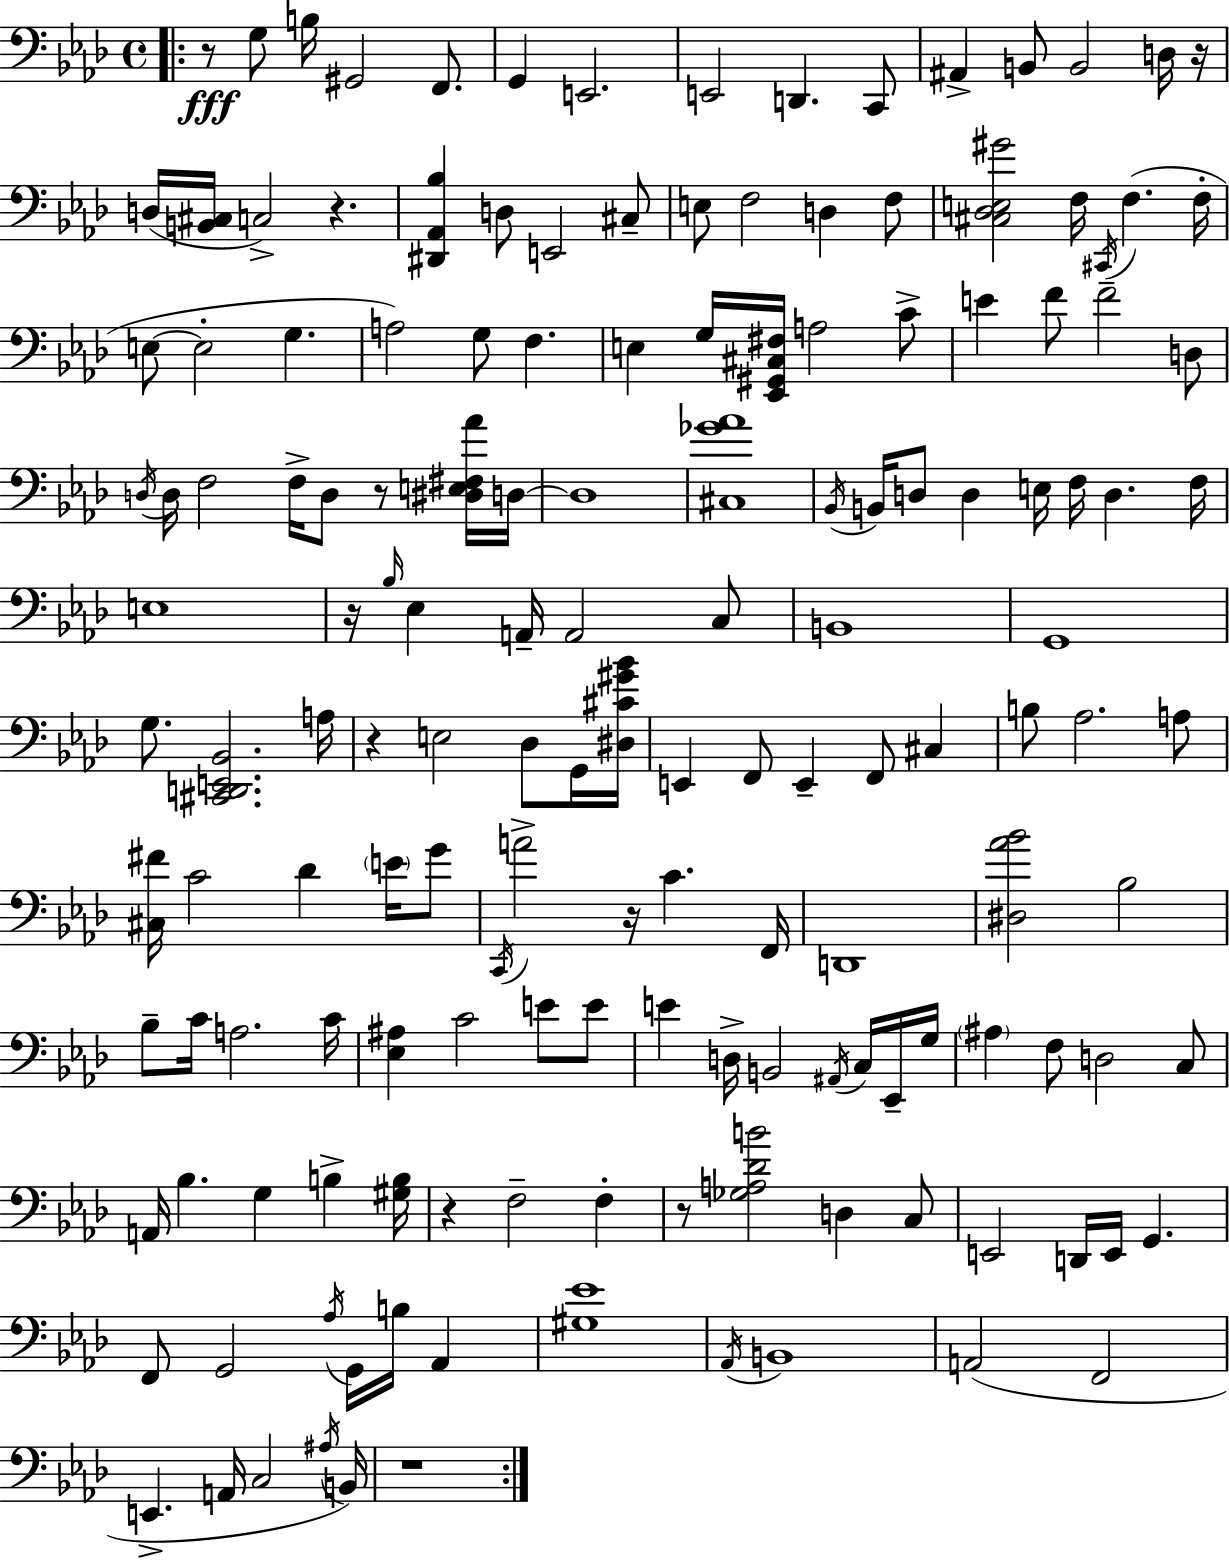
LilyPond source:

{
  \clef bass
  \time 4/4
  \defaultTimeSignature
  \key f \minor
  \repeat volta 2 { \bar ".|:" r8\fff g8 b16 gis,2 f,8. | g,4 e,2. | e,2 d,4. c,8 | ais,4-> b,8 b,2 d16 r16 | \break d16( <b, cis>16 c2->) r4. | <dis, aes, bes>4 d8 e,2 cis8-- | e8 f2 d4 f8 | <cis des e gis'>2 f16 \acciaccatura { cis,16 } f4.( f16-. | \break e8~ e2-. g4. | a2) g8 f4. | e4 g16 <ees, gis, cis fis>16 a2 c'8-> | e'4 f'8 f'2-- d8 | \break \acciaccatura { d16 } d16 f2 f16-> d8 r8 <dis e fis aes'>16 d16~ | d1 | <cis ges' aes'>1 | \acciaccatura { bes,16 } b,16 d8 d4 e16 f16 d4. f16 | \break e1 | r16 \grace { bes16 } ees4 a,16-- a,2 c8 | b,1 | g,1 | \break g8. <cis, d, e, bes,>2. a16 | r4 e2 des8 g,16 <dis cis' gis' bes'>16 | e,4 f,8 e,4-- f,8 cis4 | b8 aes2. a8 | \break <cis fis'>16 c'2 des'4 \parenthesize e'16 g'8 | \acciaccatura { c,16 } a'2-> r16 c'4. f,16 | d,1 | <dis aes' bes'>2 bes2 | \break bes8-- c'16 a2. c'16 | <ees ais>4 c'2 e'8 e'8 | e'4 d16-> b,2 \acciaccatura { ais,16 } c16 ees,16-- g16 | \parenthesize ais4 f8 d2 c8 | \break a,16 bes4. g4 b4-> <gis b>16 | r4 f2-- f4-. | r8 <ges a des' b'>2 d4 c8 | e,2 d,16 e,16 g,4. | \break f,8 g,2 \acciaccatura { aes16 } g,16 b16 aes,4 | <gis ees'>1 | \acciaccatura { aes,16 } b,1 | a,2( f,2 | \break e,4.-> a,16 c2 \acciaccatura { ais16 }) b,16 | r1 | }
}